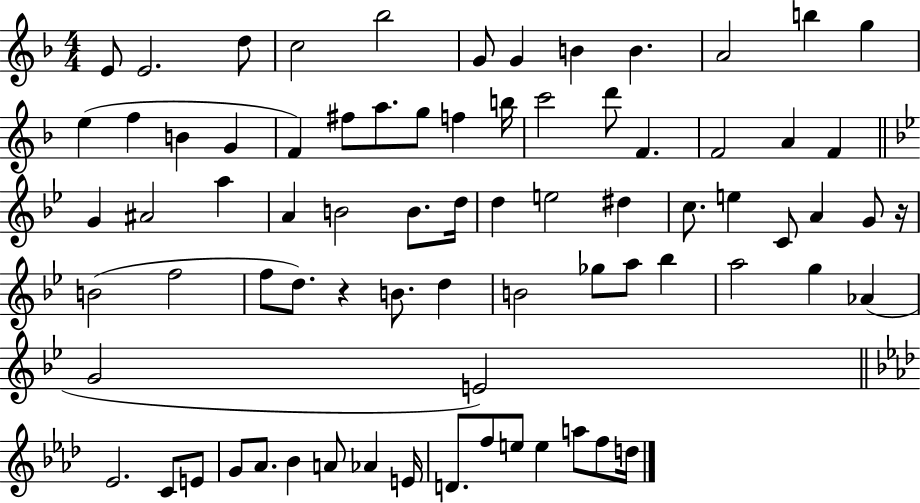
{
  \clef treble
  \numericTimeSignature
  \time 4/4
  \key f \major
  e'8 e'2. d''8 | c''2 bes''2 | g'8 g'4 b'4 b'4. | a'2 b''4 g''4 | \break e''4( f''4 b'4 g'4 | f'4) fis''8 a''8. g''8 f''4 b''16 | c'''2 d'''8 f'4. | f'2 a'4 f'4 | \break \bar "||" \break \key g \minor g'4 ais'2 a''4 | a'4 b'2 b'8. d''16 | d''4 e''2 dis''4 | c''8. e''4 c'8 a'4 g'8 r16 | \break b'2( f''2 | f''8 d''8.) r4 b'8. d''4 | b'2 ges''8 a''8 bes''4 | a''2 g''4 aes'4( | \break g'2 e'2) | \bar "||" \break \key f \minor ees'2. c'8 e'8 | g'8 aes'8. bes'4 a'8 aes'4 e'16 | d'8. f''8 e''8 e''4 a''8 f''8 d''16 | \bar "|."
}